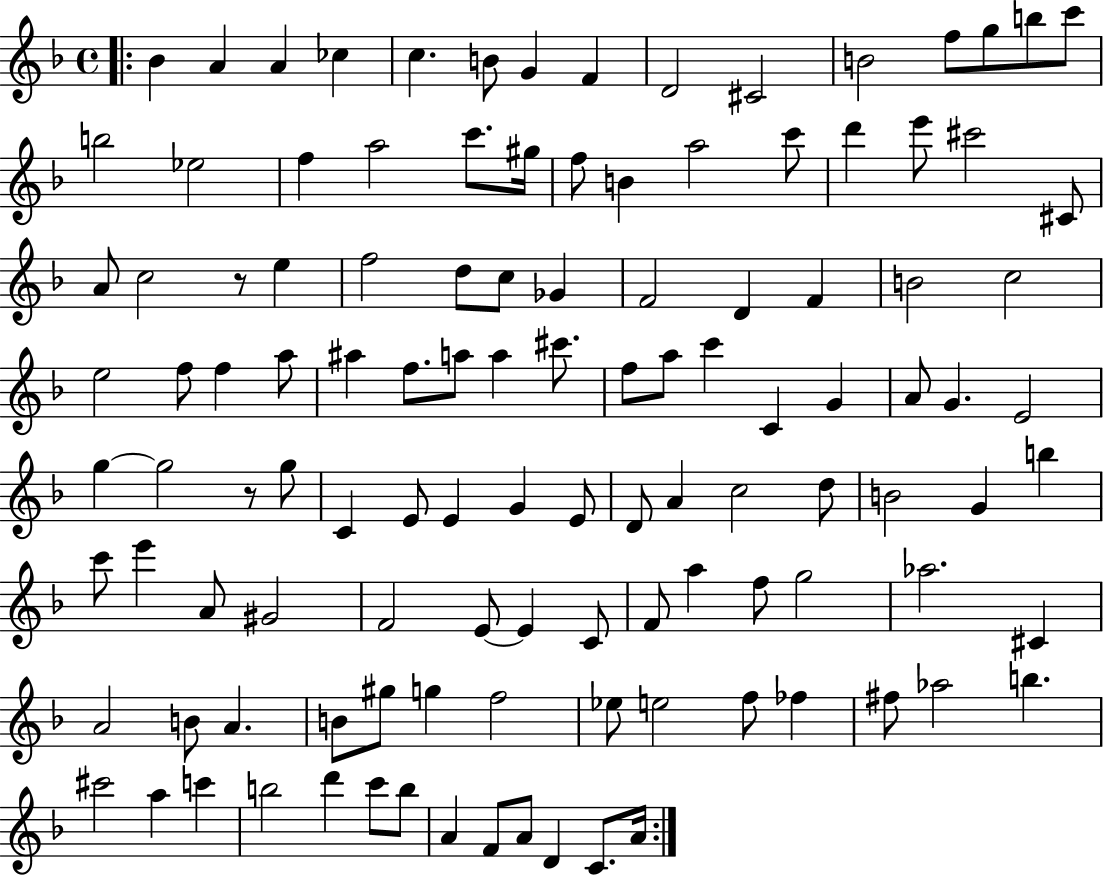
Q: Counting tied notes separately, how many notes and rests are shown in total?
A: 116